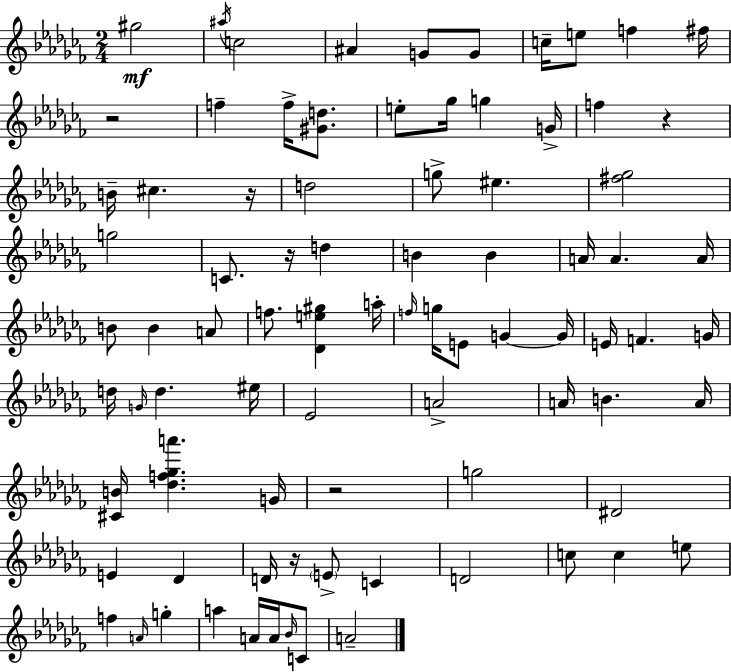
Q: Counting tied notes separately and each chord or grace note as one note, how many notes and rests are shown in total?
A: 84